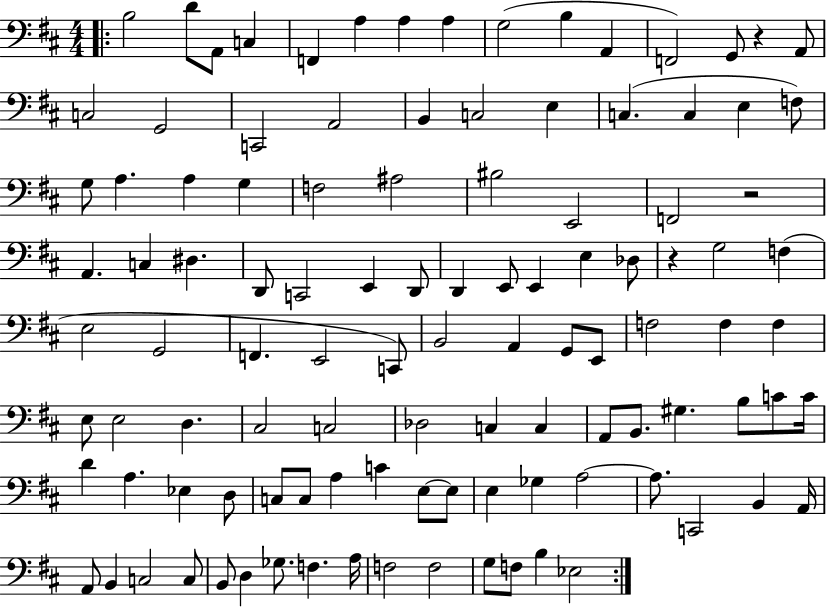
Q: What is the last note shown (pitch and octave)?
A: Eb3